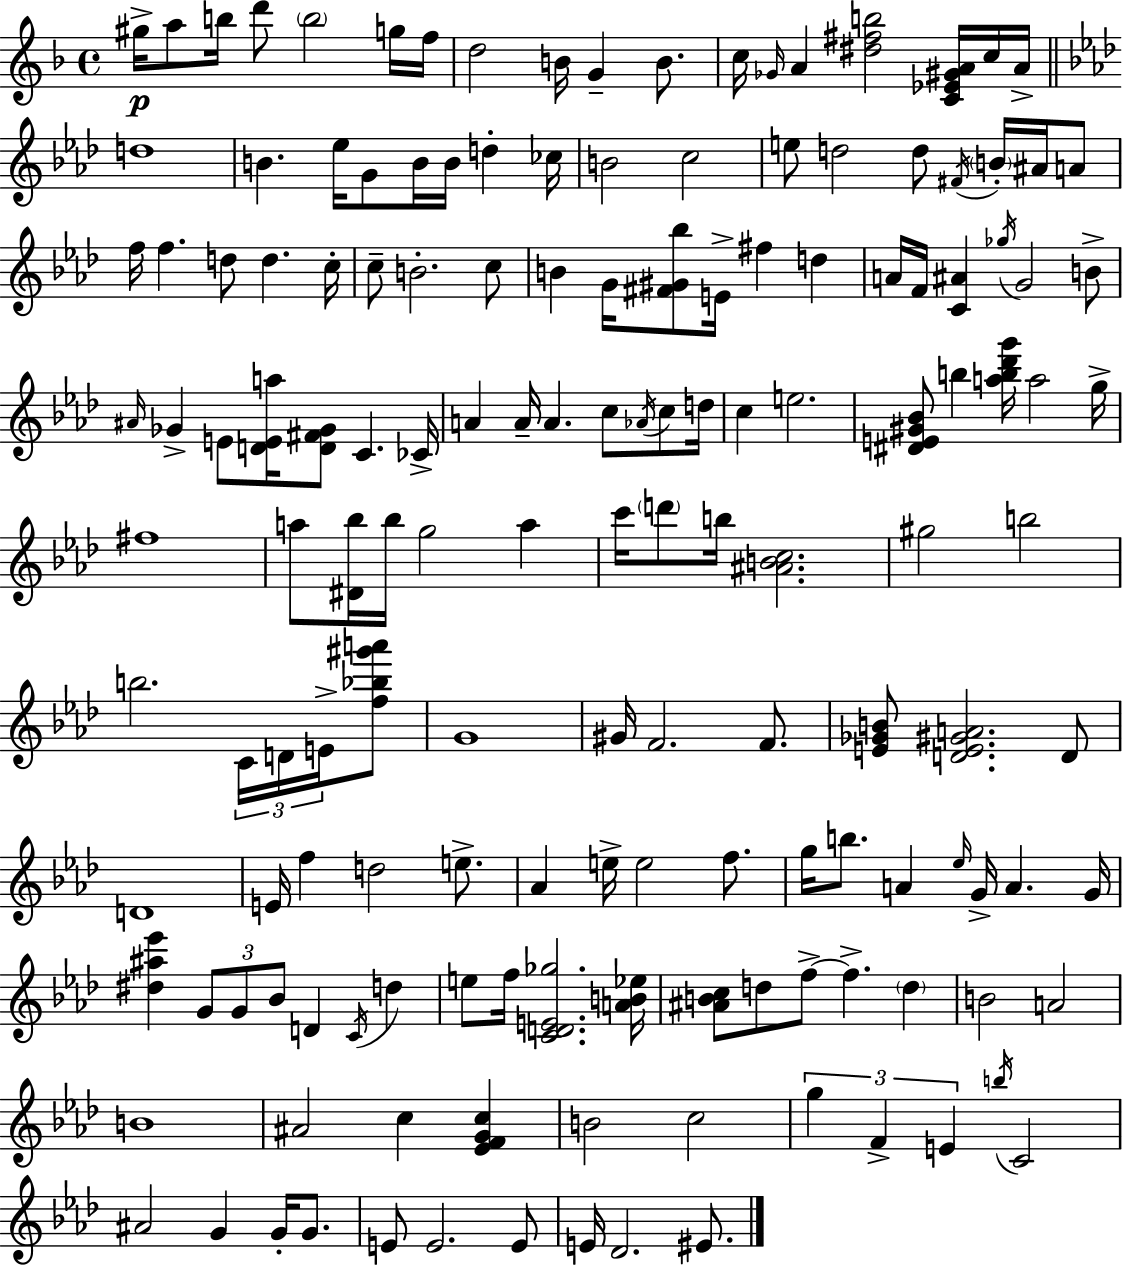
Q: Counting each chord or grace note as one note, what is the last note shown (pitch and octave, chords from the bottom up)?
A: E#4